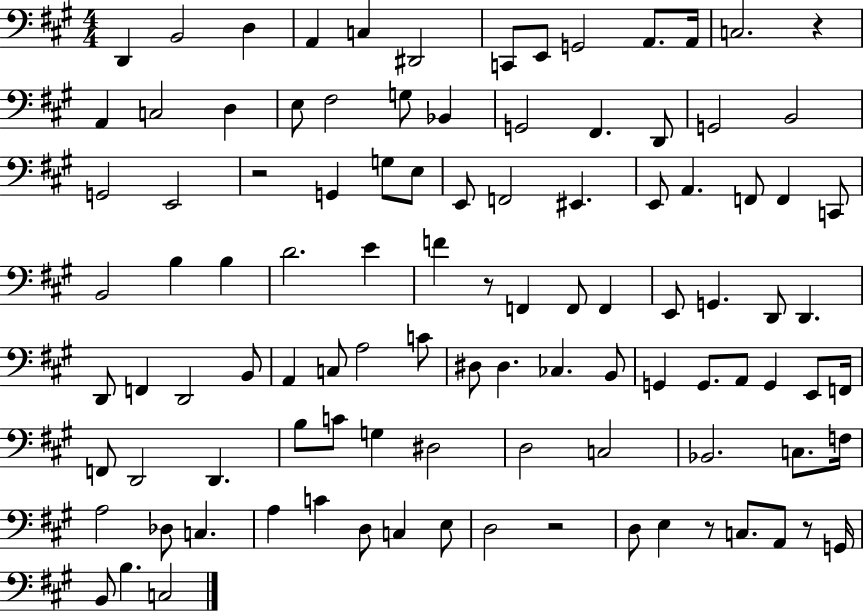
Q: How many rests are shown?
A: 6